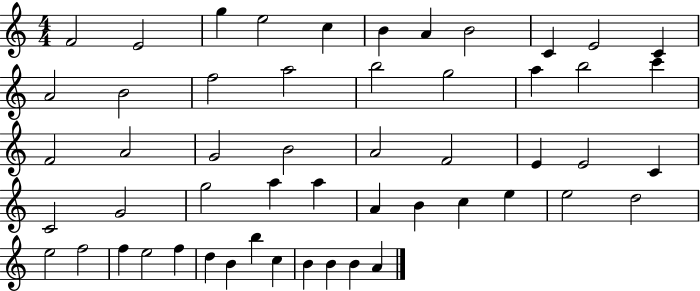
F4/h E4/h G5/q E5/h C5/q B4/q A4/q B4/h C4/q E4/h C4/q A4/h B4/h F5/h A5/h B5/h G5/h A5/q B5/h C6/q F4/h A4/h G4/h B4/h A4/h F4/h E4/q E4/h C4/q C4/h G4/h G5/h A5/q A5/q A4/q B4/q C5/q E5/q E5/h D5/h E5/h F5/h F5/q E5/h F5/q D5/q B4/q B5/q C5/q B4/q B4/q B4/q A4/q